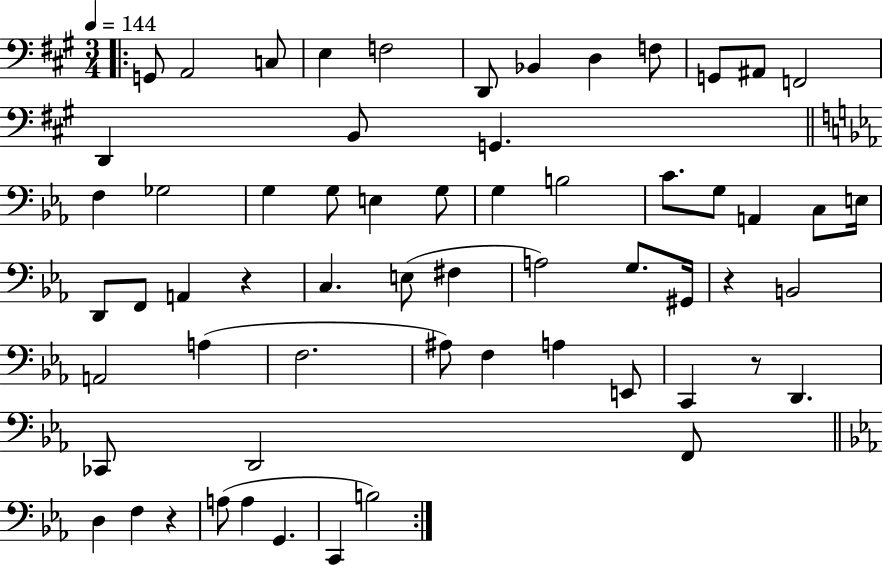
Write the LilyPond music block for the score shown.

{
  \clef bass
  \numericTimeSignature
  \time 3/4
  \key a \major
  \tempo 4 = 144
  \repeat volta 2 { \bar ".|:" g,8 a,2 c8 | e4 f2 | d,8 bes,4 d4 f8 | g,8 ais,8 f,2 | \break d,4 b,8 g,4. | \bar "||" \break \key ees \major f4 ges2 | g4 g8 e4 g8 | g4 b2 | c'8. g8 a,4 c8 e16 | \break d,8 f,8 a,4 r4 | c4. e8( fis4 | a2) g8. gis,16 | r4 b,2 | \break a,2 a4( | f2. | ais8) f4 a4 e,8 | c,4 r8 d,4. | \break ces,8 d,2 f,8 | \bar "||" \break \key ees \major d4 f4 r4 | a8( a4 g,4. | c,4 b2) | }
}